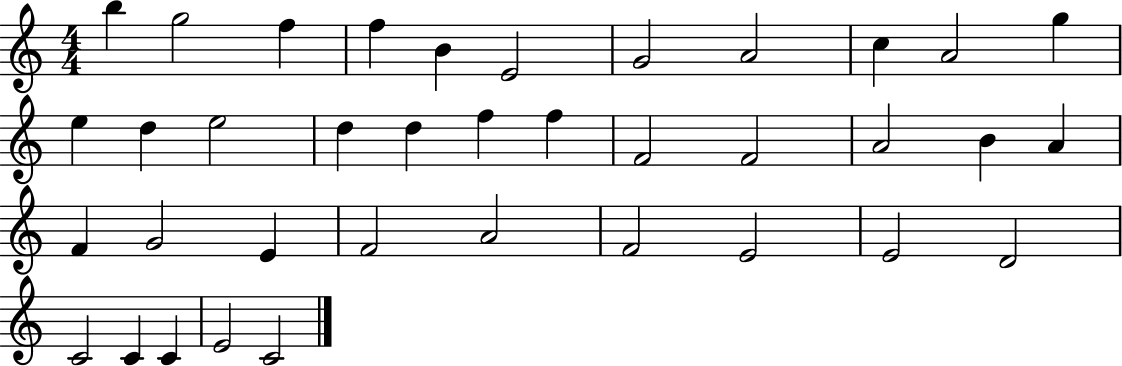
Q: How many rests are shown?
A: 0